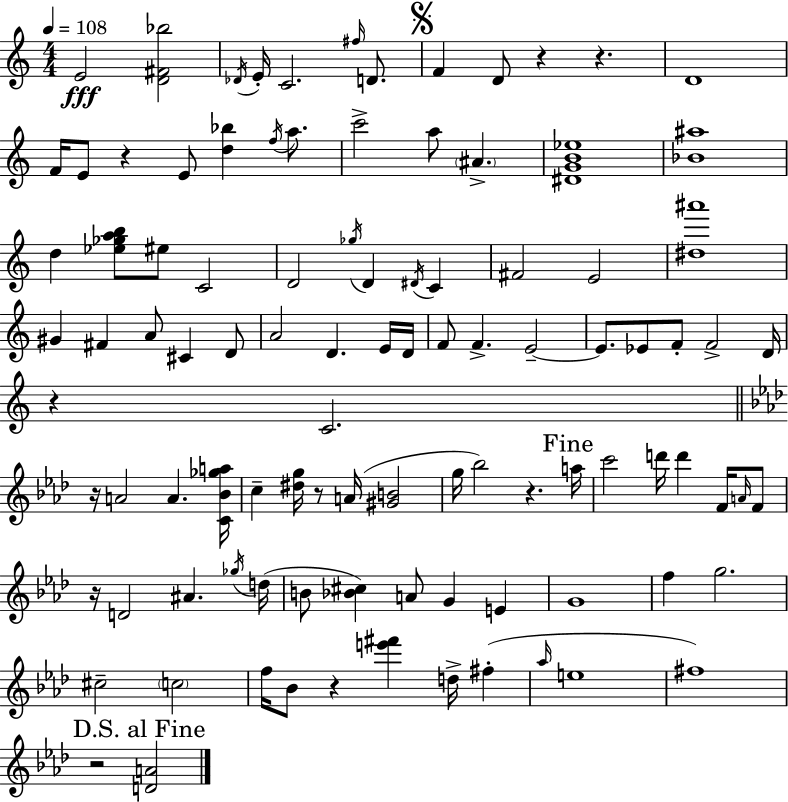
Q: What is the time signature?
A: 4/4